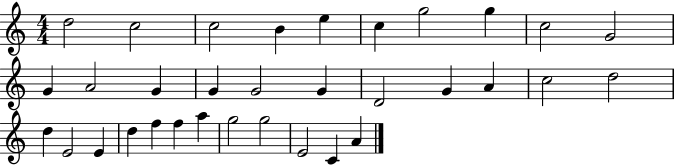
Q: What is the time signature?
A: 4/4